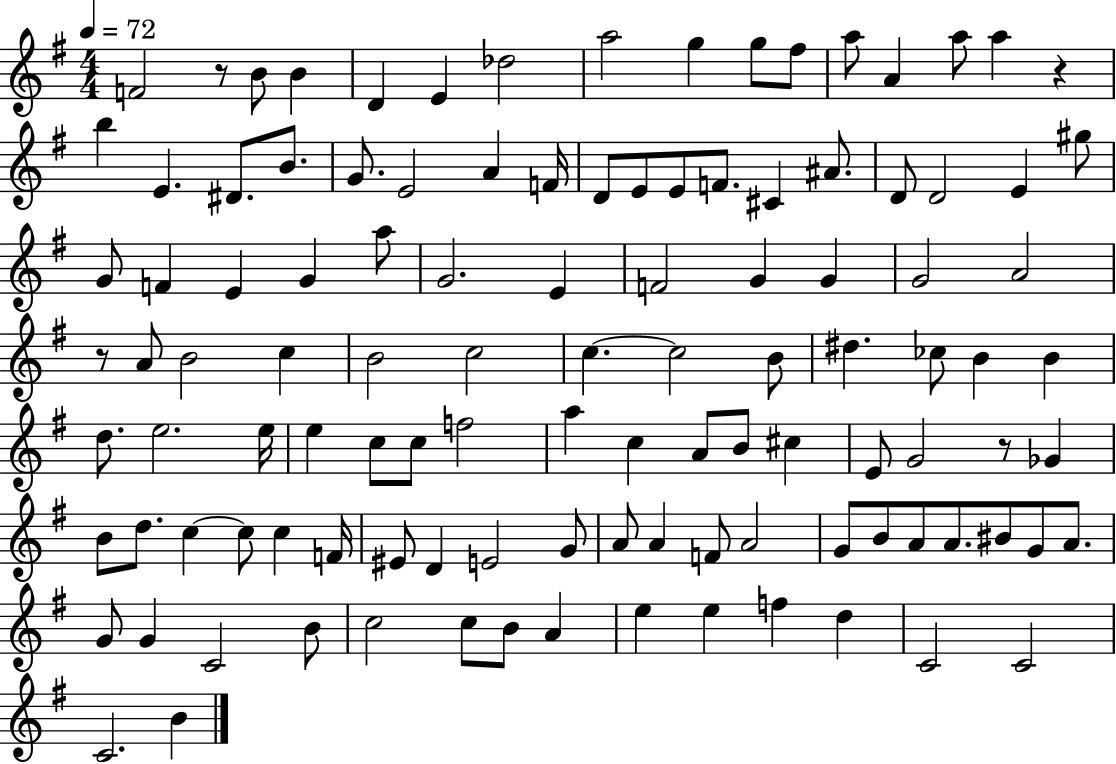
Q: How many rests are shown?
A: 4